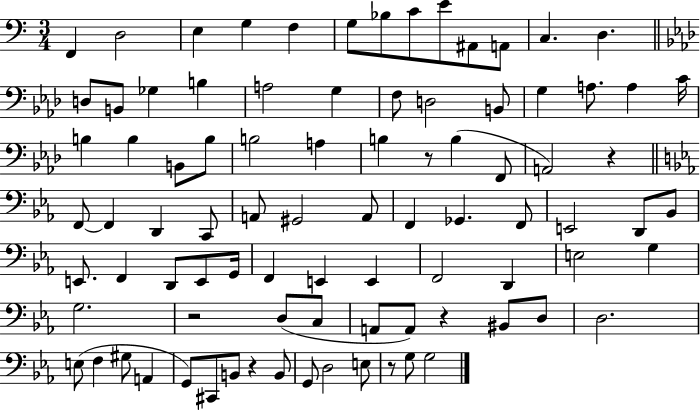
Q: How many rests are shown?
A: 6